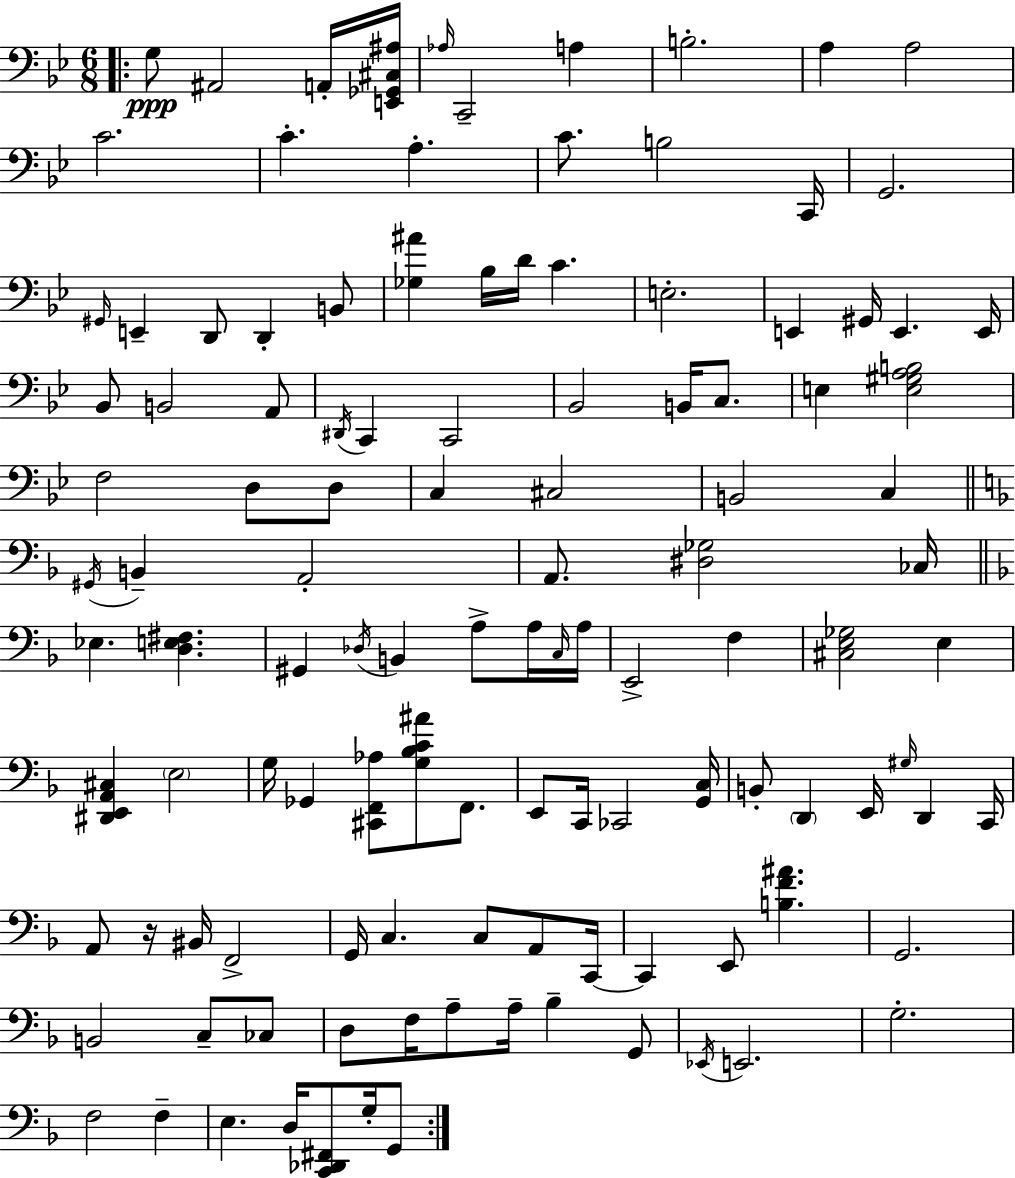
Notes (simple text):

G3/e A#2/h A2/s [E2,Gb2,C#3,A#3]/s {Ab3/s} C2/h A3/q B3/h. A3/q A3/h C4/h. C4/q. A3/q. C4/e. B3/h C2/s G2/h. {G#2/s} E2/q D2/e D2/q B2/e [Gb3,A#4]/q Bb3/s D4/s C4/q. E3/h. E2/q G#2/s E2/q. E2/s Bb2/e B2/h A2/e {D#2/s} C2/q C2/h Bb2/h B2/s C3/e. E3/q [E3,G#3,A3,B3]/h F3/h D3/e D3/e C3/q C#3/h B2/h C3/q {G#2/s} B2/q A2/h A2/e. [D#3,Gb3]/h Cb3/s Eb3/q. [D3,E3,F#3]/q. G#2/q {Db3/s} B2/q A3/e A3/s {C3/s} A3/s E2/h F3/q [C#3,E3,Gb3]/h E3/q [D#2,E2,A2,C#3]/q E3/h G3/s Gb2/q [C#2,F2,Ab3]/e [G3,Bb3,C4,A#4]/e F2/e. E2/e C2/s Cb2/h [G2,C3]/s B2/e D2/q E2/s {G#3/s} D2/q C2/s A2/e R/s B#2/s F2/h G2/s C3/q. C3/e A2/e C2/s C2/q E2/e [B3,F4,A#4]/q. G2/h. B2/h C3/e Cb3/e D3/e F3/s A3/e A3/s Bb3/q G2/e {Eb2/s} E2/h. G3/h. F3/h F3/q E3/q. D3/s [C2,Db2,F#2]/e G3/s G2/e